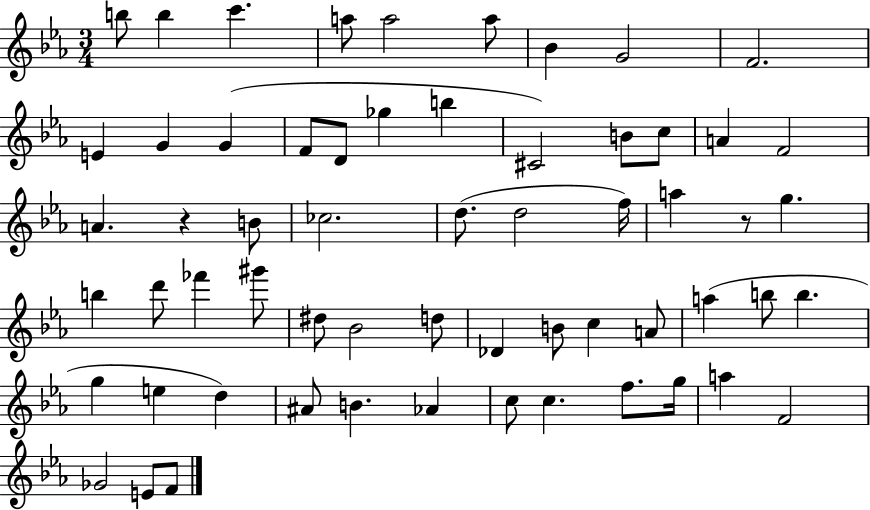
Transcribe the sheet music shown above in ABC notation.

X:1
T:
M:3/4
L:1/8
K:Eb
=b =b2 c'3 | =a =a4 =a | B2 G4 | F6 |
=E2 G2 (G2 | F D _g2 =b2 | ^C4) =B =c | =A2 F4 |
=A3 z2 =B | _c6 | (d3/2 d4 f/2) | =a2 z g3 |
=b2 d' _f'2 ^g' | ^d B4 =d | _D2 =B c2 =A | (=a2 =b =b3 |
g2 =e2 d2) | ^A =B3 _A2 | c c3 f3/2 g/2 | =a2 F4 |
_G4 =E F |]